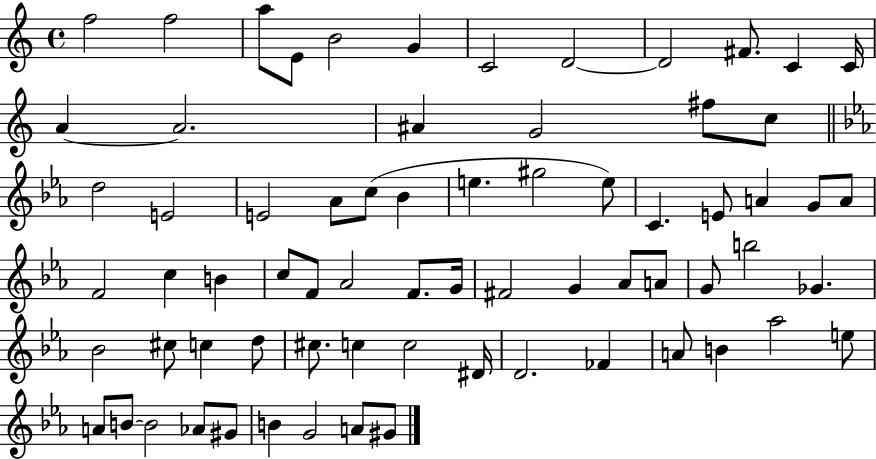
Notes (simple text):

F5/h F5/h A5/e E4/e B4/h G4/q C4/h D4/h D4/h F#4/e. C4/q C4/s A4/q A4/h. A#4/q G4/h F#5/e C5/e D5/h E4/h E4/h Ab4/e C5/e Bb4/q E5/q. G#5/h E5/e C4/q. E4/e A4/q G4/e A4/e F4/h C5/q B4/q C5/e F4/e Ab4/h F4/e. G4/s F#4/h G4/q Ab4/e A4/e G4/e B5/h Gb4/q. Bb4/h C#5/e C5/q D5/e C#5/e. C5/q C5/h D#4/s D4/h. Fb4/q A4/e B4/q Ab5/h E5/e A4/e B4/e B4/h Ab4/e G#4/e B4/q G4/h A4/e G#4/e